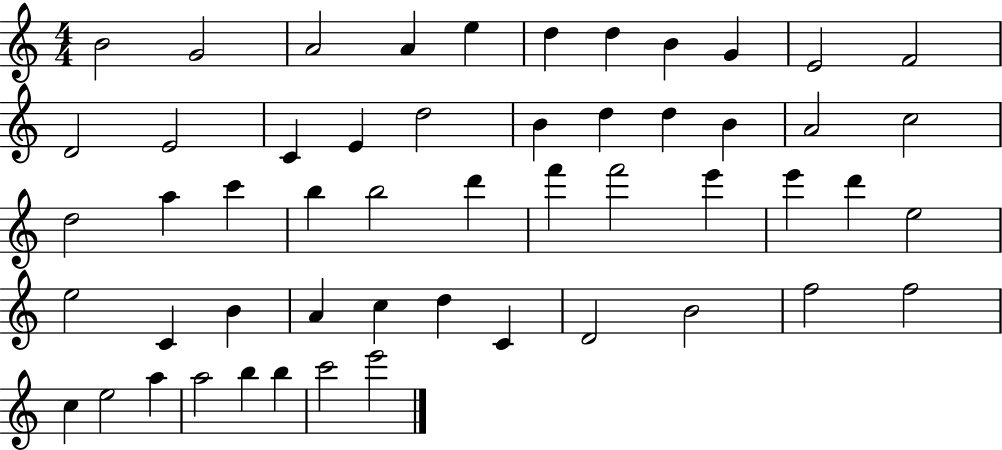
B4/h G4/h A4/h A4/q E5/q D5/q D5/q B4/q G4/q E4/h F4/h D4/h E4/h C4/q E4/q D5/h B4/q D5/q D5/q B4/q A4/h C5/h D5/h A5/q C6/q B5/q B5/h D6/q F6/q F6/h E6/q E6/q D6/q E5/h E5/h C4/q B4/q A4/q C5/q D5/q C4/q D4/h B4/h F5/h F5/h C5/q E5/h A5/q A5/h B5/q B5/q C6/h E6/h